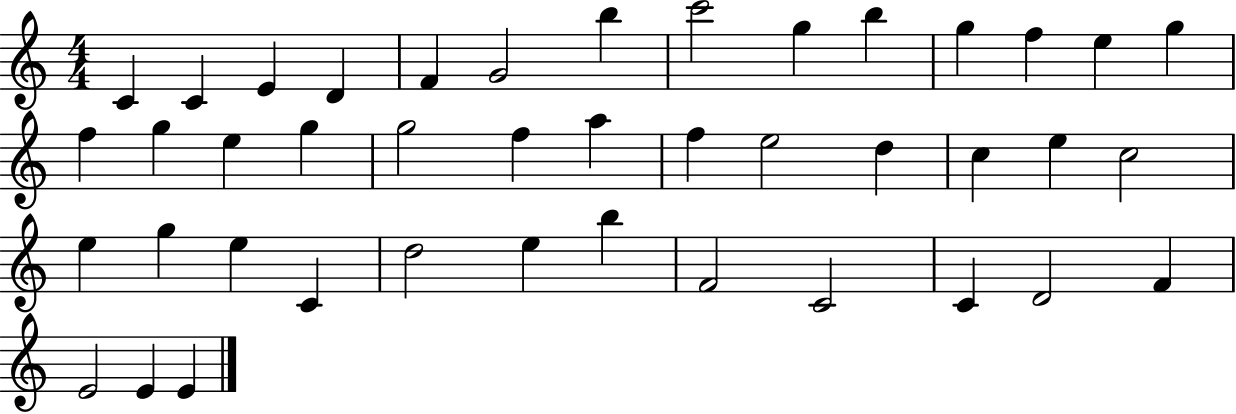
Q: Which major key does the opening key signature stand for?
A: C major